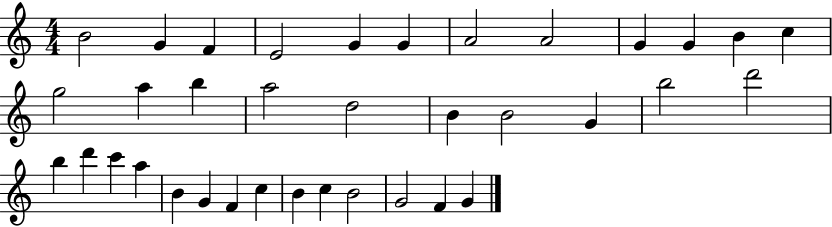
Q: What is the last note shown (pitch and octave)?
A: G4